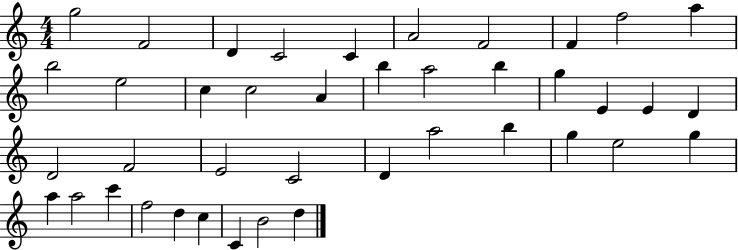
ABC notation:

X:1
T:
M:4/4
L:1/8
K:C
g4 F4 | D2 C4 C2 | A4 F4 | F2 f4 a2 |
b4 e4 | c2 c4 A2 | b2 a4 b2 | g2 E2 E2 D2 |
D4 F4 | E4 C4 | D2 a4 b2 | g2 e4 g2 |
a2 a4 c'2 | f4 d2 c2 | C2 B4 d2 |]